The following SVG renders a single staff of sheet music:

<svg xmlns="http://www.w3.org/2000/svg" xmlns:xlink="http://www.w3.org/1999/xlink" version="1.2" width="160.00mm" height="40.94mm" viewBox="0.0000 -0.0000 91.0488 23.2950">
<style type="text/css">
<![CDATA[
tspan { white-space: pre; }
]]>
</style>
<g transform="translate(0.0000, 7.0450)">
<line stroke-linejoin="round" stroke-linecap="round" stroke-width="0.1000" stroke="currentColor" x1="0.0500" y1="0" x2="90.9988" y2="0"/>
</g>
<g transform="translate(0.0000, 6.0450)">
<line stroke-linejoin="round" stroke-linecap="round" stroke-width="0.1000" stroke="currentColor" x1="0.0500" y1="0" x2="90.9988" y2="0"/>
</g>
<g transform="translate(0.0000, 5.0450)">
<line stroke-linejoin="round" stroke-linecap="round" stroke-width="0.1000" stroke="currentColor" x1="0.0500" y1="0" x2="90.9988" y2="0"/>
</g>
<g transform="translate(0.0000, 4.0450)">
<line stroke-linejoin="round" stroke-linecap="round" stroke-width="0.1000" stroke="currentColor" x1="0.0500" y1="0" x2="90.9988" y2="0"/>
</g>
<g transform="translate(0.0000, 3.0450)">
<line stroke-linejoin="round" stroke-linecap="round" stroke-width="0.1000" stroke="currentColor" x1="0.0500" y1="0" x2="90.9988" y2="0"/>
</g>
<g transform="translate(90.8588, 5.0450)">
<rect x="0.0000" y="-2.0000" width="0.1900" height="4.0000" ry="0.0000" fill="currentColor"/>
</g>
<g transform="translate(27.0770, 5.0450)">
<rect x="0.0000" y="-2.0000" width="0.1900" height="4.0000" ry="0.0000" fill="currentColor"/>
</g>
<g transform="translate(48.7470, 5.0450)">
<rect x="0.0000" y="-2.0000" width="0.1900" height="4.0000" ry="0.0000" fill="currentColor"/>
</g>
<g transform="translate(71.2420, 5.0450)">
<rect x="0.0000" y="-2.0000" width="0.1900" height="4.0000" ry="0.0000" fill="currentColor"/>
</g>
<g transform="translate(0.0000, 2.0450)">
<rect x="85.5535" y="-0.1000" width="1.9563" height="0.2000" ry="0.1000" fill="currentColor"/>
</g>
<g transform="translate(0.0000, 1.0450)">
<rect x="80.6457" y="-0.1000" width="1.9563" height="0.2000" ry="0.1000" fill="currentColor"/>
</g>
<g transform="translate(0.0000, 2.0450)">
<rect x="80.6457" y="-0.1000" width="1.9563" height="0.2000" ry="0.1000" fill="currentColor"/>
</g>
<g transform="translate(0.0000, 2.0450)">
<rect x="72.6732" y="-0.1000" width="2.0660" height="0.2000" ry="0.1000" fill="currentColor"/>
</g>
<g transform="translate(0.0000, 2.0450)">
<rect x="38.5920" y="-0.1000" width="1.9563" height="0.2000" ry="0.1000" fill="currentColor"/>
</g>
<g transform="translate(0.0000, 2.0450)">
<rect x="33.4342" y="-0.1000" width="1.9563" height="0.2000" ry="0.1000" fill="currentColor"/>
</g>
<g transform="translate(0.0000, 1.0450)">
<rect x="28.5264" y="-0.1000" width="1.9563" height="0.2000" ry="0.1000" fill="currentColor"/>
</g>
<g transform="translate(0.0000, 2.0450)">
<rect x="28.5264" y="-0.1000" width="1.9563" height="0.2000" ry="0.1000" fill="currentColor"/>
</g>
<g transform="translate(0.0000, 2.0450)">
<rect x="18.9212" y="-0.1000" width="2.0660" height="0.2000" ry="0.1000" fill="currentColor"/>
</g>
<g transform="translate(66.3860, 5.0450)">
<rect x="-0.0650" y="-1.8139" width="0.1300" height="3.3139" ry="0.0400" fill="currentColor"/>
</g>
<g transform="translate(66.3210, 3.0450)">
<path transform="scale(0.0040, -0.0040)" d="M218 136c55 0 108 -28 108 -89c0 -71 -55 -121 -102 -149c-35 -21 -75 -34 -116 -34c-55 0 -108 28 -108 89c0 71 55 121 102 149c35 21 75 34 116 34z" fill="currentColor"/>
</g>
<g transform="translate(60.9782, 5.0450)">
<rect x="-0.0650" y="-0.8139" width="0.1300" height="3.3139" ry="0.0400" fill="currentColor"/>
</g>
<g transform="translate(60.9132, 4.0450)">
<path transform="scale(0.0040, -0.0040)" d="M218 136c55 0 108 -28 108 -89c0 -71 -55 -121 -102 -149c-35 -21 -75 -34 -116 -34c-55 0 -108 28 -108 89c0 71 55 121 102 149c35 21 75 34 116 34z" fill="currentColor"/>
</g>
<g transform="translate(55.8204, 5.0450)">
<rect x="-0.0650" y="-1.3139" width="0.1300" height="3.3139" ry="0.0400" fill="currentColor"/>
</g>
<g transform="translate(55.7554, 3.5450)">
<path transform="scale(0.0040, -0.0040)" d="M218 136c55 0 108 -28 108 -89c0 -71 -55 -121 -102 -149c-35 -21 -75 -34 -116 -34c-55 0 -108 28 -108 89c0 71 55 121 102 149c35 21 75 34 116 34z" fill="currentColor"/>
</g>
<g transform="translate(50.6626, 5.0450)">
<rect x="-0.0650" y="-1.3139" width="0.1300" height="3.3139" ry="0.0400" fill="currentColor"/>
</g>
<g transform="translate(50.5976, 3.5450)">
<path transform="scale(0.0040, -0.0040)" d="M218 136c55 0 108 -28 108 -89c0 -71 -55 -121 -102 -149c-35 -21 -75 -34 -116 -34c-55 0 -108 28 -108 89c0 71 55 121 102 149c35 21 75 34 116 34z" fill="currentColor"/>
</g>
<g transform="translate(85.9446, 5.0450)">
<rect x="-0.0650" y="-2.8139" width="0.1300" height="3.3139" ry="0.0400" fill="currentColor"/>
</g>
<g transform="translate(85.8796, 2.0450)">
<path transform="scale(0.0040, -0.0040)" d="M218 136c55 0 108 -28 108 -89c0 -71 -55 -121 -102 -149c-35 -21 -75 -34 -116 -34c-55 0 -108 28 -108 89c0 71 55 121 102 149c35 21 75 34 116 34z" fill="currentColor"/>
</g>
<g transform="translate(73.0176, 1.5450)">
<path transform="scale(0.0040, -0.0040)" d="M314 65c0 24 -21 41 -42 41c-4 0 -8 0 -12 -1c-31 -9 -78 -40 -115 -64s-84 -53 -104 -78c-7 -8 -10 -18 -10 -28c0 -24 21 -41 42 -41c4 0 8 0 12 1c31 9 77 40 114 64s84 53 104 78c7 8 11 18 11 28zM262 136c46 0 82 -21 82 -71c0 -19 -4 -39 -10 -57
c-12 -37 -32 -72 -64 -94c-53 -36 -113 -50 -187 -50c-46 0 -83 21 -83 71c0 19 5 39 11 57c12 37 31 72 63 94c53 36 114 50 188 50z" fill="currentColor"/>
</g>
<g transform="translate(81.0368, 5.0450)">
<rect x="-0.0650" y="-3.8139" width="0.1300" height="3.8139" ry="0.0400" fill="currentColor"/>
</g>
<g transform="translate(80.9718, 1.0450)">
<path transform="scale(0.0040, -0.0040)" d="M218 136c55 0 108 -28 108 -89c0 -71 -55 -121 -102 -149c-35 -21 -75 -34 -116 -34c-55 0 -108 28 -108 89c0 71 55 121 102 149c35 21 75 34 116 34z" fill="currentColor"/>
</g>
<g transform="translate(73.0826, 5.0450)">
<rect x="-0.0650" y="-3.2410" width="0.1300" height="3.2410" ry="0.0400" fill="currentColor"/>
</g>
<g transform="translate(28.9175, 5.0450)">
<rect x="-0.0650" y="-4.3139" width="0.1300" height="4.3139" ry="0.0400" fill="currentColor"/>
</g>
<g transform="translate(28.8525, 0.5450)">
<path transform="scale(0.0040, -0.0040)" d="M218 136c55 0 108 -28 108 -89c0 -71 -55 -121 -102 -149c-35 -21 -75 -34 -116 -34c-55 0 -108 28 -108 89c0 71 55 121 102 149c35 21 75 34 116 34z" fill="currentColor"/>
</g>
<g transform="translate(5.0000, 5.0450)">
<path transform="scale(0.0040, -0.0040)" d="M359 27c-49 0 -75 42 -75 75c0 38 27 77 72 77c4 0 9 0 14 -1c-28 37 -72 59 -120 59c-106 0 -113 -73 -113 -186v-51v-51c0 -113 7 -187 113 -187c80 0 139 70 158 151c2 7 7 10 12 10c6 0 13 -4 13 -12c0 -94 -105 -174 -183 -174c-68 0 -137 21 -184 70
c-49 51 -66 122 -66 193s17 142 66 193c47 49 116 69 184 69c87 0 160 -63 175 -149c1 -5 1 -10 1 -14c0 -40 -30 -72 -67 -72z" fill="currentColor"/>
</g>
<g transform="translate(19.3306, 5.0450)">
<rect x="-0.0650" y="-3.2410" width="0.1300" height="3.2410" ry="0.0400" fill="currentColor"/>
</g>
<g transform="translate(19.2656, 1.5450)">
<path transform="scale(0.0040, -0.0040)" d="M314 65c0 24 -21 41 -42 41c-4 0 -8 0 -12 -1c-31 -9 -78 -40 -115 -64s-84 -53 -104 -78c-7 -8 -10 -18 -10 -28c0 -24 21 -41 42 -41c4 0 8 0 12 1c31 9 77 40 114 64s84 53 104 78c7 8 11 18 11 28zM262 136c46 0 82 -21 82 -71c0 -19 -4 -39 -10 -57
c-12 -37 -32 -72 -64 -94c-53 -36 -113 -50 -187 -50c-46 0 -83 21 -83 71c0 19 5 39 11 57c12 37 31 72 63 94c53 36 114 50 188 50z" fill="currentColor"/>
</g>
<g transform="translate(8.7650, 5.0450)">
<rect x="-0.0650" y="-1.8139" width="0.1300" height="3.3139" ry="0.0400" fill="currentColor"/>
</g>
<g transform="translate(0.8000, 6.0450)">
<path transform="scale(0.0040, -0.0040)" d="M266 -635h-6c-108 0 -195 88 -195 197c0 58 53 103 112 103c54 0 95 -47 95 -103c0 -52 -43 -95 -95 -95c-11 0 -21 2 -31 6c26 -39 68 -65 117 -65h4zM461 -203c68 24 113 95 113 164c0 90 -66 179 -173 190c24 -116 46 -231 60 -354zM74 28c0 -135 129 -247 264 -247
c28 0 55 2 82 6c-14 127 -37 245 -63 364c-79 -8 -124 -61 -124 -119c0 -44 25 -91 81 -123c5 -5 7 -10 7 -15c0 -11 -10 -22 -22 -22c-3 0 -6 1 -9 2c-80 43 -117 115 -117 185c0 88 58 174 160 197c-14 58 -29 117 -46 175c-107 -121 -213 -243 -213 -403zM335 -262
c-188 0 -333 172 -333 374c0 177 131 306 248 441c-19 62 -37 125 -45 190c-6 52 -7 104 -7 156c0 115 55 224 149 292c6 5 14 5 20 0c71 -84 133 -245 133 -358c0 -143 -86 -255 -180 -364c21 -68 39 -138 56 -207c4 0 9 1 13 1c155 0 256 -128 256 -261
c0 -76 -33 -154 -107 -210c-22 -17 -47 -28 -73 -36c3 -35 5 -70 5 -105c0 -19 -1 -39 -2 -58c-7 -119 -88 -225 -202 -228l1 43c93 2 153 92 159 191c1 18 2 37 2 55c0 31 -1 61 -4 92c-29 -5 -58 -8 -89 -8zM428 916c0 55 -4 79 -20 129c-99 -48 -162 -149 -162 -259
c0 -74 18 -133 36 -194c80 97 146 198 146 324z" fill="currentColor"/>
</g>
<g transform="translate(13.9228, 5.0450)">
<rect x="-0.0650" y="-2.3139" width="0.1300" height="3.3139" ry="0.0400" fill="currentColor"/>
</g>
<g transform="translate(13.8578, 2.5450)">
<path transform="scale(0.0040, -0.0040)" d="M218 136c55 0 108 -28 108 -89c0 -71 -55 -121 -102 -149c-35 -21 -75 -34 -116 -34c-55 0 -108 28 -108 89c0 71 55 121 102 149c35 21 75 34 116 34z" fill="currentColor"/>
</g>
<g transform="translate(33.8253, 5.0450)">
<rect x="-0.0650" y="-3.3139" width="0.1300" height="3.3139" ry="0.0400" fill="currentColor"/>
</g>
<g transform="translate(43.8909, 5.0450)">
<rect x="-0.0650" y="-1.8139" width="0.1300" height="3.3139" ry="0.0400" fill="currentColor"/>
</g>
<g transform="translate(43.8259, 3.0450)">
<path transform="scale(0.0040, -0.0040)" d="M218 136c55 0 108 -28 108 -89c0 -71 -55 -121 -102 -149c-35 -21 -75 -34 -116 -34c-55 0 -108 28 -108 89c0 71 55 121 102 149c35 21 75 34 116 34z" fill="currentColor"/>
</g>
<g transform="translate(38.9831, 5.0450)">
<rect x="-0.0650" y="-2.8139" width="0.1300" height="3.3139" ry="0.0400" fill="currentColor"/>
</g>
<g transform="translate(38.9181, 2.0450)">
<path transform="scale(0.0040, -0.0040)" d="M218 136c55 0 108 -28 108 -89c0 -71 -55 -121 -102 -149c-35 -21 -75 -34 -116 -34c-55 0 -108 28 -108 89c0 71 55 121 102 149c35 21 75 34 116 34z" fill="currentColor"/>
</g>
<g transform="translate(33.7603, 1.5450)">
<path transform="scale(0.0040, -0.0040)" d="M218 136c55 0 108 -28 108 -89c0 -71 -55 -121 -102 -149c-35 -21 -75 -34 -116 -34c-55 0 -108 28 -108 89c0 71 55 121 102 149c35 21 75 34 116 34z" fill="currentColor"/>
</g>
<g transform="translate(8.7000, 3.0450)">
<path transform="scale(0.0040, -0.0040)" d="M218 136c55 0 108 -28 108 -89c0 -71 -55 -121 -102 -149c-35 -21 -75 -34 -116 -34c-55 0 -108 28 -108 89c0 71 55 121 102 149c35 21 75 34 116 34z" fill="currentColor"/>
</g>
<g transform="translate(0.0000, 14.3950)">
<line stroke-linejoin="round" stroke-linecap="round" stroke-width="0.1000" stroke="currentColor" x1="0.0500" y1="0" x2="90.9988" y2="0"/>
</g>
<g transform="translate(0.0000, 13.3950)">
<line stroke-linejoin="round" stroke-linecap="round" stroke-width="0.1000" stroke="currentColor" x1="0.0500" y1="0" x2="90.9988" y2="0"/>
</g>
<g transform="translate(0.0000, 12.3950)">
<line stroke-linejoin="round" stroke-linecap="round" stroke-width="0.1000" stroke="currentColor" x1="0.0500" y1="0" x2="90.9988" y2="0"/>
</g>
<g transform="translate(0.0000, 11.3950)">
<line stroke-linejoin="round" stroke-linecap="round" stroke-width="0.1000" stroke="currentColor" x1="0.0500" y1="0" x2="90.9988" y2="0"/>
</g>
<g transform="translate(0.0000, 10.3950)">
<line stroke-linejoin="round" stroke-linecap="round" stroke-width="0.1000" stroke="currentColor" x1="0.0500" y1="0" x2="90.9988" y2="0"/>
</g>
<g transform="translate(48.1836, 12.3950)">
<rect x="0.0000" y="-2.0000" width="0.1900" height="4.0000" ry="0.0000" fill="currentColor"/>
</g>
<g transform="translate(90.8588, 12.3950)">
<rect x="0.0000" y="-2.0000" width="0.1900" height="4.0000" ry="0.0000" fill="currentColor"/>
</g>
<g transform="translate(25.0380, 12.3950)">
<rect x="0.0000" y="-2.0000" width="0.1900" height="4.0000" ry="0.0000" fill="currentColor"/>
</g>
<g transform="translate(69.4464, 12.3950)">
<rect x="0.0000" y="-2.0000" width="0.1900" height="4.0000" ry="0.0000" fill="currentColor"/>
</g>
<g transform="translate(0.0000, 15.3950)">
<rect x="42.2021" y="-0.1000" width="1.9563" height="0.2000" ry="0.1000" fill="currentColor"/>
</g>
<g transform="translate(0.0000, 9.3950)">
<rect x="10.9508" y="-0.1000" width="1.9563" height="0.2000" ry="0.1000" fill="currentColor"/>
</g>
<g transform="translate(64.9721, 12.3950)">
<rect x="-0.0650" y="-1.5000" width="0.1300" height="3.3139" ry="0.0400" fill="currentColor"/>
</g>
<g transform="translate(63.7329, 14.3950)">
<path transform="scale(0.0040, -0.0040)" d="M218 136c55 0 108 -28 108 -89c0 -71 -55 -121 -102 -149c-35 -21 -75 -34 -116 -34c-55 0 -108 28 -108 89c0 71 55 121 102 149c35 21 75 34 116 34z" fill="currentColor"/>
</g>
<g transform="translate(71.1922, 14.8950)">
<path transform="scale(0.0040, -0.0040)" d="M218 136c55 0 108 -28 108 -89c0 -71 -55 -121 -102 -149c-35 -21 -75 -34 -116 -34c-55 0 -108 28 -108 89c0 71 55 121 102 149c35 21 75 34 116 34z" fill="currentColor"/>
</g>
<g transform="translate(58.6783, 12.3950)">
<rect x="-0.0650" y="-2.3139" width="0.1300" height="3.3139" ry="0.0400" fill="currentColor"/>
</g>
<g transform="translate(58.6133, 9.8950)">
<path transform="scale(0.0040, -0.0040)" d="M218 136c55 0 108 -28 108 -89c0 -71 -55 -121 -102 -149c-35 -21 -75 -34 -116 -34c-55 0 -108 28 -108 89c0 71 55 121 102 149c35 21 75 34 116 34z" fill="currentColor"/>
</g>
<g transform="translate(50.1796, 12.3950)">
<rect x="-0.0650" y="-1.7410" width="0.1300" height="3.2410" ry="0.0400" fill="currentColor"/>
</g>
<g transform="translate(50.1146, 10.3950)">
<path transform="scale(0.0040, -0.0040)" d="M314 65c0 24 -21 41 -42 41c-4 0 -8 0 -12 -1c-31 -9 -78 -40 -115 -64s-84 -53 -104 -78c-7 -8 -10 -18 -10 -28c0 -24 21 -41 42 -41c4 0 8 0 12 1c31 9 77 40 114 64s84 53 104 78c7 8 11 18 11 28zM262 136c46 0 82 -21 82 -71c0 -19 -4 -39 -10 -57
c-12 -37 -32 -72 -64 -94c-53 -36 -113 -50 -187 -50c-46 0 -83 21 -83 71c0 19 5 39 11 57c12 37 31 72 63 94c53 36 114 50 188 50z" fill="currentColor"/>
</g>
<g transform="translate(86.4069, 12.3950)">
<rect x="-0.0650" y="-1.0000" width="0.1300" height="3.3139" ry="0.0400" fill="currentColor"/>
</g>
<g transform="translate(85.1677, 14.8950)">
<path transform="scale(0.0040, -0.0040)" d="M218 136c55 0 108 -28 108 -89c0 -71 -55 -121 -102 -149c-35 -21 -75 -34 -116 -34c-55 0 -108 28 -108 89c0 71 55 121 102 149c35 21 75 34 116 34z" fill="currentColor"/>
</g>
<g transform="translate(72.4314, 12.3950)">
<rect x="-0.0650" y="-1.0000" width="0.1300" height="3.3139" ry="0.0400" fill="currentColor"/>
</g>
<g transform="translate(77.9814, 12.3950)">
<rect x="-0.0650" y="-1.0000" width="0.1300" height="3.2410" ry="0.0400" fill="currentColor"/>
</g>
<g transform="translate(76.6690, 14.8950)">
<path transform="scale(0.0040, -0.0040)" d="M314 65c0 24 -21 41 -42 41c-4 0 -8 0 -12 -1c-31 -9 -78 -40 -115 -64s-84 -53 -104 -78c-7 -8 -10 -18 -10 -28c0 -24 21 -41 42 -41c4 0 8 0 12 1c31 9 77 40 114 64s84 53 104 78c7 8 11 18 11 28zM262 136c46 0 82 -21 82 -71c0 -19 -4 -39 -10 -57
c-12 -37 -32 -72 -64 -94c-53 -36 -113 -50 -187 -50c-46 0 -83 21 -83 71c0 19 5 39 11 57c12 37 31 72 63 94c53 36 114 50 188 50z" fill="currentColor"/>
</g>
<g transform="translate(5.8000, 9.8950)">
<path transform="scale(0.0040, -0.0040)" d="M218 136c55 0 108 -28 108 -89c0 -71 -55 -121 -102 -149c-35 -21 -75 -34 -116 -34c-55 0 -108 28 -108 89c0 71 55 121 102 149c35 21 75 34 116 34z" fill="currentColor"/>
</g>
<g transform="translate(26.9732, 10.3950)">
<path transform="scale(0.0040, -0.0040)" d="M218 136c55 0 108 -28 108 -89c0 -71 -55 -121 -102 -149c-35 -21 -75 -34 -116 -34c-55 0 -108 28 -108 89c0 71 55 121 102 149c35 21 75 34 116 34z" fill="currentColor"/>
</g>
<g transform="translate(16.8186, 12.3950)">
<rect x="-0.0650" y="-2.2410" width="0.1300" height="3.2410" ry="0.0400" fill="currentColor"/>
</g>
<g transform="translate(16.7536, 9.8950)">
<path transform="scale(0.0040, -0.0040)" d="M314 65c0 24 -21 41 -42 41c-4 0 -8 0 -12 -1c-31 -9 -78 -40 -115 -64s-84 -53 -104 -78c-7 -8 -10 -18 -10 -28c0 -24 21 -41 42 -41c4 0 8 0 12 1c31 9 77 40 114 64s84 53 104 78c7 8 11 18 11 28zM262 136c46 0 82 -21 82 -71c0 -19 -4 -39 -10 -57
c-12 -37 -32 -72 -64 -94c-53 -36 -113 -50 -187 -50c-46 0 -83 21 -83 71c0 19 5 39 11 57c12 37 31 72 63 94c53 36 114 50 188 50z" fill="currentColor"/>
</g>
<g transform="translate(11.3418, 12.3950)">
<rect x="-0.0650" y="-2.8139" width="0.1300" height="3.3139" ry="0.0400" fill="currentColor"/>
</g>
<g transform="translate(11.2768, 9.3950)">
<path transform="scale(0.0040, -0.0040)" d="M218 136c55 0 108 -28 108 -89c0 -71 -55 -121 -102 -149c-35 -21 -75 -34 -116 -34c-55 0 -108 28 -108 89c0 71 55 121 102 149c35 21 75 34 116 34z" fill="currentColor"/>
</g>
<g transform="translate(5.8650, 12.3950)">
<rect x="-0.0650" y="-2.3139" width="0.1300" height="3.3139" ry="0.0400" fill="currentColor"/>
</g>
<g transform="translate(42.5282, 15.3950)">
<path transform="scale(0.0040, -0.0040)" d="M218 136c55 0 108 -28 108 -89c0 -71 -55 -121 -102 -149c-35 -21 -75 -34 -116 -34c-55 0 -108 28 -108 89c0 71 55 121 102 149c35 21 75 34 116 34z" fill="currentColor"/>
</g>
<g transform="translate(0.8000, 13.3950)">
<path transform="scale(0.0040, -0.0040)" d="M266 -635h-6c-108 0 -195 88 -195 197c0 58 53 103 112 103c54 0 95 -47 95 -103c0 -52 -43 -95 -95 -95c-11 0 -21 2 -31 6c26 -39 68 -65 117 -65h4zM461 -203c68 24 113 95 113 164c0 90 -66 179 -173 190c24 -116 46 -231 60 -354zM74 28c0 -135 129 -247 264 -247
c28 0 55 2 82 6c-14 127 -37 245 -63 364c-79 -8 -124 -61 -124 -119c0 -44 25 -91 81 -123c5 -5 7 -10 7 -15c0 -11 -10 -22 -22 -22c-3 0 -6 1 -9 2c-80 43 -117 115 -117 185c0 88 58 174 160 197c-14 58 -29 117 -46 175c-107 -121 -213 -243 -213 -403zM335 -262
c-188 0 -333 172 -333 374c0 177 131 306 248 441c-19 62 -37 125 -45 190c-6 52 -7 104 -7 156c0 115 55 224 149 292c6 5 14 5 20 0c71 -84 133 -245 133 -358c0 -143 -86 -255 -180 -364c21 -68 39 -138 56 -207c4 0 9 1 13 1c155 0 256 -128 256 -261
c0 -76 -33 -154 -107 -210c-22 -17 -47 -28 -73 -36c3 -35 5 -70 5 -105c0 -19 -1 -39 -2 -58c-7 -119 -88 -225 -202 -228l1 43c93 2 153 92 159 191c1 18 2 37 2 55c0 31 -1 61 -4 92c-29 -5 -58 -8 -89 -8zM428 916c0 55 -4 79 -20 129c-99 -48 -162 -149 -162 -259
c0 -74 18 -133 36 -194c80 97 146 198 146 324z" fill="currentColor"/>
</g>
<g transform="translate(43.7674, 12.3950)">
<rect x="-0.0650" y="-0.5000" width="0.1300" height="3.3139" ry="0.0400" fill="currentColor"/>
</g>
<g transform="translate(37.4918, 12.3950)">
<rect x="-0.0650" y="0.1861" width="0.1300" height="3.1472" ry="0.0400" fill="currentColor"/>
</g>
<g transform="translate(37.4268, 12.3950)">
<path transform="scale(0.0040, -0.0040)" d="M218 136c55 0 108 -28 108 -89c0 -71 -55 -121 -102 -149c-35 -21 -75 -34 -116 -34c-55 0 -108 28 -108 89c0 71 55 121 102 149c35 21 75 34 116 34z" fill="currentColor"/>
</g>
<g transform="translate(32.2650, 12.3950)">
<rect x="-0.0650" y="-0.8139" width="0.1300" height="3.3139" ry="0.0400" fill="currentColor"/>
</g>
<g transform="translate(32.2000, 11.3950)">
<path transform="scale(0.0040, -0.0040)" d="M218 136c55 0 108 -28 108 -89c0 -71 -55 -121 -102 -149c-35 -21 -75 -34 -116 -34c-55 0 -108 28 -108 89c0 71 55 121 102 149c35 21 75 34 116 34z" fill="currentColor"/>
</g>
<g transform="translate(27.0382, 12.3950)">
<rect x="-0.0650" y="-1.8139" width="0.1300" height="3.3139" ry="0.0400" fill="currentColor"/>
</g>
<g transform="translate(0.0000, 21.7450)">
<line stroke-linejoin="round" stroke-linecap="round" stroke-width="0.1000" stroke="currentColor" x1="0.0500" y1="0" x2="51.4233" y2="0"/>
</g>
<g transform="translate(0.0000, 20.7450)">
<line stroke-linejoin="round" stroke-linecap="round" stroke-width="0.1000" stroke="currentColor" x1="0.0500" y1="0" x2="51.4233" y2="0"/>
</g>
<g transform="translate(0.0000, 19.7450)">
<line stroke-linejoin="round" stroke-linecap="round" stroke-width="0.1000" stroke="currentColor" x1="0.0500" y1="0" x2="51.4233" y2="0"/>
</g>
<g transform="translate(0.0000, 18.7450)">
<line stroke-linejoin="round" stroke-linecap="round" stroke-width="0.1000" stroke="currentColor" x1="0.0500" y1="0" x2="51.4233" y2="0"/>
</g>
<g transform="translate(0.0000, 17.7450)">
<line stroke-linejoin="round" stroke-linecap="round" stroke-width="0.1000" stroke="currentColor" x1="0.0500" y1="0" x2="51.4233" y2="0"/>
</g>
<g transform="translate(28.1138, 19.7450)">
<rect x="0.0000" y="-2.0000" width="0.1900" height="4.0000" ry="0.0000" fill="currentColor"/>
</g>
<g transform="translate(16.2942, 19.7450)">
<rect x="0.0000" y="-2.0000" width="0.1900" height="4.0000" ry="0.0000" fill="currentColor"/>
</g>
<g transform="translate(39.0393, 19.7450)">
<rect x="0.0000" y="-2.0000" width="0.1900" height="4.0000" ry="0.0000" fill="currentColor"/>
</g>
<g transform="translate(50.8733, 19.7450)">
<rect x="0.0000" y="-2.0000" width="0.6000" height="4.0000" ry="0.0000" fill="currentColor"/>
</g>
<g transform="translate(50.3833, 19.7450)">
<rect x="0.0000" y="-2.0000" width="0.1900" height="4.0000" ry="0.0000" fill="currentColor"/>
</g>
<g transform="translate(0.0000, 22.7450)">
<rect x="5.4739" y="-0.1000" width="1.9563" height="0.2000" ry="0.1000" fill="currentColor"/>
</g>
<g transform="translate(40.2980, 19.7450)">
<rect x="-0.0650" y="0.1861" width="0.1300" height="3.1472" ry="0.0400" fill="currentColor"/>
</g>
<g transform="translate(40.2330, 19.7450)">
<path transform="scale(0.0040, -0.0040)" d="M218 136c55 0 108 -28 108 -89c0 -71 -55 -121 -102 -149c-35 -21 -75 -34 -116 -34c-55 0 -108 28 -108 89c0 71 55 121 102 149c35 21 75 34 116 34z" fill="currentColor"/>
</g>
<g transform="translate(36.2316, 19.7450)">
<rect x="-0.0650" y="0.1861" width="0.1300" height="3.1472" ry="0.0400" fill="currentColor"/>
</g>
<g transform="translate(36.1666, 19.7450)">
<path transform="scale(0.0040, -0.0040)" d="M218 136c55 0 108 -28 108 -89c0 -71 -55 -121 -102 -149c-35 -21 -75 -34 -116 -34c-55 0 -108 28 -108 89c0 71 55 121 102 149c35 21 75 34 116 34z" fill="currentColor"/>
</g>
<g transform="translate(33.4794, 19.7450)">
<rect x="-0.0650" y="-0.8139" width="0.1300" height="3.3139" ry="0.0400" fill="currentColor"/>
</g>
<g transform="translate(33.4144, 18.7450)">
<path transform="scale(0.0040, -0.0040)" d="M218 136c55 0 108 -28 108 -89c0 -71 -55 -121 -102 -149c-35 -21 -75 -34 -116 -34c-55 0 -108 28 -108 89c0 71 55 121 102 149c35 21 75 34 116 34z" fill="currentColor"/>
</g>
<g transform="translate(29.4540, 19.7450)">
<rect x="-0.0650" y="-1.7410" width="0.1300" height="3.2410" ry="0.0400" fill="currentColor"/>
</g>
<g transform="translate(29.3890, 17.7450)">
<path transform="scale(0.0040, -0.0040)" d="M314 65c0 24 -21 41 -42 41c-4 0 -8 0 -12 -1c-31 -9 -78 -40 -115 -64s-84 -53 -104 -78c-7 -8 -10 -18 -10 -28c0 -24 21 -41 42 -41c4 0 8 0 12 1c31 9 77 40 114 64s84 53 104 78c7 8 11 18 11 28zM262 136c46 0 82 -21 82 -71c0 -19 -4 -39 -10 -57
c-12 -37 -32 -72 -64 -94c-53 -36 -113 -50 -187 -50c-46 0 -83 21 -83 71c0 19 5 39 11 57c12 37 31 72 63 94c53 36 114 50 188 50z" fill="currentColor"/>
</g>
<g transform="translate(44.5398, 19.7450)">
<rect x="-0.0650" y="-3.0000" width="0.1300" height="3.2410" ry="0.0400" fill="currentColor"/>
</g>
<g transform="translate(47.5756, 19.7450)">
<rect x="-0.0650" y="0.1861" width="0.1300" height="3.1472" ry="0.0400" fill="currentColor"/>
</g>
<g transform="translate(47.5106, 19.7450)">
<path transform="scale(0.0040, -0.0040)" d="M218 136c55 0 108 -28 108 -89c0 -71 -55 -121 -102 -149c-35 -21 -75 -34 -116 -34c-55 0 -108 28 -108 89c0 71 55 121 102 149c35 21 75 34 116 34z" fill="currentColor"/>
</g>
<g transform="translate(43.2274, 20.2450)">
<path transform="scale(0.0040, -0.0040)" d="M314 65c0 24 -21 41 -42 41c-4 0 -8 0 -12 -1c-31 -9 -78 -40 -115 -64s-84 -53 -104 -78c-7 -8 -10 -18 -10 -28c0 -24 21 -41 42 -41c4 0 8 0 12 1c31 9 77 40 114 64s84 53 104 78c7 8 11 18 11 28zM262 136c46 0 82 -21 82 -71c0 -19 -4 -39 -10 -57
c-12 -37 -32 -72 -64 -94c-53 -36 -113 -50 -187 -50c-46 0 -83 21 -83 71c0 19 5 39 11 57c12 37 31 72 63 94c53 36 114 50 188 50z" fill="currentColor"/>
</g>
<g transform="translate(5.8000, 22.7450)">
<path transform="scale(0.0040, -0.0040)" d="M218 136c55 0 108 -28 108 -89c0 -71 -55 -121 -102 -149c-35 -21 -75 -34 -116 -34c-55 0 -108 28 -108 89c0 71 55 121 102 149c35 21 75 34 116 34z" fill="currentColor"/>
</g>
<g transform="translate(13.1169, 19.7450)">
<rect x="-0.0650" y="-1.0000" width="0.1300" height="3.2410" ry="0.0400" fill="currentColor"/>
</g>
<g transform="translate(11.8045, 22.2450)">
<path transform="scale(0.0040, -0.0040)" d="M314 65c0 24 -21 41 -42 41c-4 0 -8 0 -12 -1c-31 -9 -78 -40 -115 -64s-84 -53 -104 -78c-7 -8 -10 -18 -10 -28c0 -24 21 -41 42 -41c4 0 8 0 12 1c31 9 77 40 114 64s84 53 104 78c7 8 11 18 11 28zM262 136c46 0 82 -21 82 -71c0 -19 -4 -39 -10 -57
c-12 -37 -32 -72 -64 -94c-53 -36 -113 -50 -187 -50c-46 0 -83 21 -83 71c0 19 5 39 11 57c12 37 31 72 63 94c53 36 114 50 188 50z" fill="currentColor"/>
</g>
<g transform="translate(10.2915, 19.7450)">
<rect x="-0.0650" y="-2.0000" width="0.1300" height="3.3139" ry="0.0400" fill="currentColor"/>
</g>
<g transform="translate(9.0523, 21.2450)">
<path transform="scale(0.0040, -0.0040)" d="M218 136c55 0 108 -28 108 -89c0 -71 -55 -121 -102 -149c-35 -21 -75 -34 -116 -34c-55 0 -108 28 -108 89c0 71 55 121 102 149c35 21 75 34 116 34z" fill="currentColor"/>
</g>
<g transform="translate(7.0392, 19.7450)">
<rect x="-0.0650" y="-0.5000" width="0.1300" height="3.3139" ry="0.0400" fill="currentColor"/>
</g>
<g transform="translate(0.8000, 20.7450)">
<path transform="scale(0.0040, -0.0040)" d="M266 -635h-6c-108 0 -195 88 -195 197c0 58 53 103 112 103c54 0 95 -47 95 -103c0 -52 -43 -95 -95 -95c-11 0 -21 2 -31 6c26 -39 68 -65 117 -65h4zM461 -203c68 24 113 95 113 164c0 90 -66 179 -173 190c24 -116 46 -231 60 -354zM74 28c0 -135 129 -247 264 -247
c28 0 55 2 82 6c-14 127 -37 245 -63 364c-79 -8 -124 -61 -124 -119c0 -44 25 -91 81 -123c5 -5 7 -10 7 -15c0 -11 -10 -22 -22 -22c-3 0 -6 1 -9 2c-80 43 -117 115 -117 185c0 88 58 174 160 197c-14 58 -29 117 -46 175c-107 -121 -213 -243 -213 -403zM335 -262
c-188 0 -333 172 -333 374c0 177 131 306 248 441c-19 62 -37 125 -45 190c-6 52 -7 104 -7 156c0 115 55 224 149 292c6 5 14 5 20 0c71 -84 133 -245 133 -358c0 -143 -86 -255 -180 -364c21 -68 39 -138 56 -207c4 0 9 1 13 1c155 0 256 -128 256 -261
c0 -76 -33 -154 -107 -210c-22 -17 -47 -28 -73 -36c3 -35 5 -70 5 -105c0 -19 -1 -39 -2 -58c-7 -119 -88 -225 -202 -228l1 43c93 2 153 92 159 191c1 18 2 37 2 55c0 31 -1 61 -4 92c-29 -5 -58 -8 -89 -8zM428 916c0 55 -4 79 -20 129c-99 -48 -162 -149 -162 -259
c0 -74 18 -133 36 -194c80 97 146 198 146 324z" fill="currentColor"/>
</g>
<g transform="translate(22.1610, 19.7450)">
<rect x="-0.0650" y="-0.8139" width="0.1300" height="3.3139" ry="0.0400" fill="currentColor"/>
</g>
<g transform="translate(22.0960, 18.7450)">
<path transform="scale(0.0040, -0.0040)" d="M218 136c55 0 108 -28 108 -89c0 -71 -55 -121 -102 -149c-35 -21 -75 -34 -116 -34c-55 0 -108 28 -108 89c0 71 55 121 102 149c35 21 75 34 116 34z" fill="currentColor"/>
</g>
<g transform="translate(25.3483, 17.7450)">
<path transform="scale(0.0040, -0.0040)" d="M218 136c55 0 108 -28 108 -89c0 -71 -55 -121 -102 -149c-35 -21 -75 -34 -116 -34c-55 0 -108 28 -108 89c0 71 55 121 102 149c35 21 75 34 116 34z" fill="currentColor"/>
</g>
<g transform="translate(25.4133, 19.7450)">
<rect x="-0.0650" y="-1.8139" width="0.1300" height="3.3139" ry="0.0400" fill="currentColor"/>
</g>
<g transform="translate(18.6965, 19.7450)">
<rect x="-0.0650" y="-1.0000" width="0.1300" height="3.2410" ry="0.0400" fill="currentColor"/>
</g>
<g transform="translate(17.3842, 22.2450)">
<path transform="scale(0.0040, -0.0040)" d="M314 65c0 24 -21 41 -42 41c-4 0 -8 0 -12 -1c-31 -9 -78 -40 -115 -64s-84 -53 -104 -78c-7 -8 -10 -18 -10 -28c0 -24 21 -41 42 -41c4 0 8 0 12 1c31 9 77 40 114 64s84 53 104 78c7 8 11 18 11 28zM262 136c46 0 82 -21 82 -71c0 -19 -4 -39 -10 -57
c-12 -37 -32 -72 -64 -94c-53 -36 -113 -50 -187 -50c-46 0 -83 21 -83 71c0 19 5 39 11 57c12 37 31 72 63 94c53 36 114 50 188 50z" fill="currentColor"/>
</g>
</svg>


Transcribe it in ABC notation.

X:1
T:
M:C
L:1/8
K:C
f2 g2 b4 | d'2 b2 a2 f2 | e2 e2 d2 f2 | b4 c'2 a2 |
g2 a2 g4 | f2 d2 B2 C2 | f4 g2 E2 | D2 D4 D2 |
C2 F2 D4 | D4 d2 f2 | f4 d2 B2 | B2 A4 B2 |]